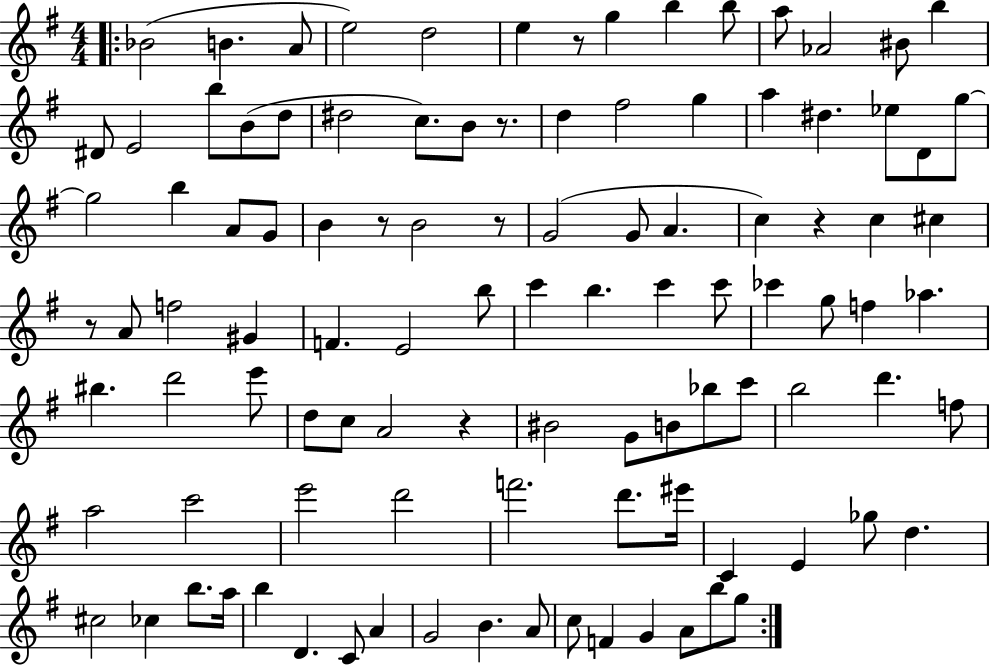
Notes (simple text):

Bb4/h B4/q. A4/e E5/h D5/h E5/q R/e G5/q B5/q B5/e A5/e Ab4/h B#4/e B5/q D#4/e E4/h B5/e B4/e D5/e D#5/h C5/e. B4/e R/e. D5/q F#5/h G5/q A5/q D#5/q. Eb5/e D4/e G5/e G5/h B5/q A4/e G4/e B4/q R/e B4/h R/e G4/h G4/e A4/q. C5/q R/q C5/q C#5/q R/e A4/e F5/h G#4/q F4/q. E4/h B5/e C6/q B5/q. C6/q C6/e Cb6/q G5/e F5/q Ab5/q. B#5/q. D6/h E6/e D5/e C5/e A4/h R/q B#4/h G4/e B4/e Bb5/e C6/e B5/h D6/q. F5/e A5/h C6/h E6/h D6/h F6/h. D6/e. E#6/s C4/q E4/q Gb5/e D5/q. C#5/h Cb5/q B5/e. A5/s B5/q D4/q. C4/e A4/q G4/h B4/q. A4/e C5/e F4/q G4/q A4/e B5/e G5/e